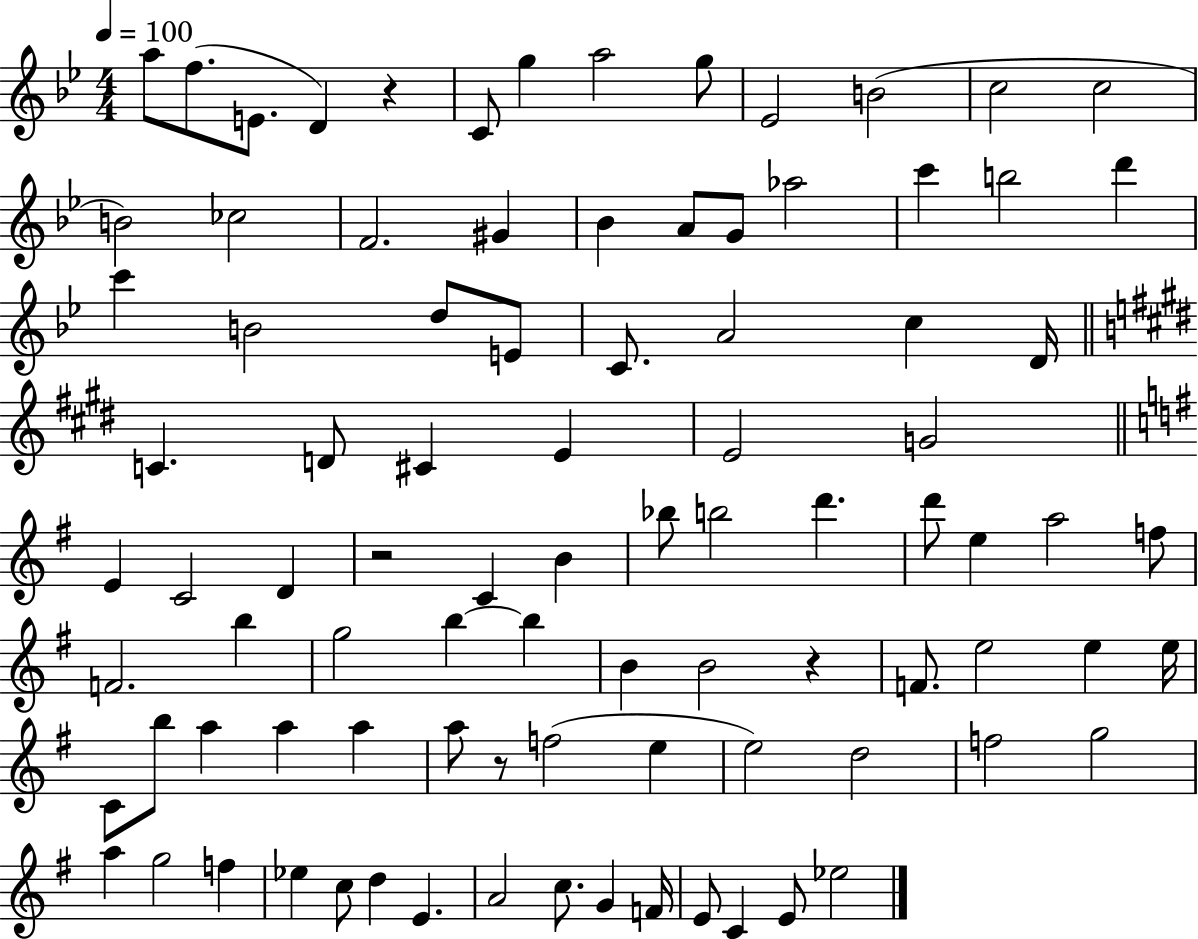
X:1
T:
M:4/4
L:1/8
Q:1/4=100
K:Bb
a (f3/2 =E3/2 D2) z2 | C g2 a4 g | E4 (=B4 | c4 c4 |
=B4) _c4 | F6 ^G2 | B2 A G _a4 | c'2 =b4 d'2 |
c'2 =B4 d =E | C3/2 A4 c2 D/2 ||
K:E
=C3 =D ^C2 E2 | E4 =G4 ||
K:Em
E2 C4 D2 | z4 C2 B2 | _b =b4 d'3 | d' e2 a4 =f |
=F6 b2 | g4 b2- b2 | B2 B4 z2 | =F3/2 e4 e2 e/2 |
C b a2 a2 a2 | a z (=f4 e2 | e4) d4 | =f4 g4 |
a2 g4 =f2 | _e2 c d2 =E3 | A4 c3/2 G2 =F/2 | E C2 E _e4 |]